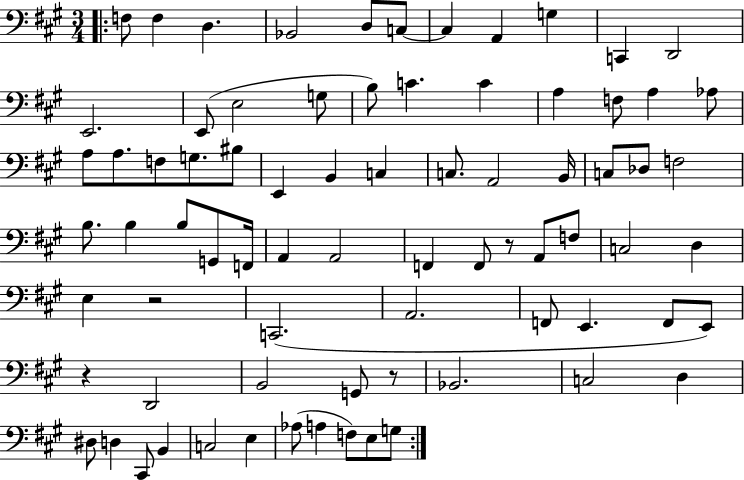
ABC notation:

X:1
T:
M:3/4
L:1/8
K:A clef=bass
|: =F, =F,2 D,3 | _B,,4 D, =C,- | =C,2 A,,2 =G,2 | =C,,2 D,,4 |
E,,6 | (E,, E,4 =G, | B,) =C3 =C2 | A,2 =F, A,2 _A, |
A, A,3/2 =F, =G,3/2 ^B, | E,,2 B,,2 =C,2 | =C,3/2 A,,4 B,,/2 | =C, _D, =F,4 |
B,3/2 B,2 B, =G,, =F,,/2 | A,,2 A,,4 | =F,,2 =F,, z A,, =F, | =C,4 D,2 |
E,2 z4 | (=C,,6 | A,,6 | =F,, E,,3 =F,, E,,) |
z2 D,,4 | B,,4 =G,, z | _B,,6 | =C,4 D,2 |
^D, =D,2 C,, B,,2 | =C,4 E,2 | (_A, =A,2 =F,) E, =G, :|